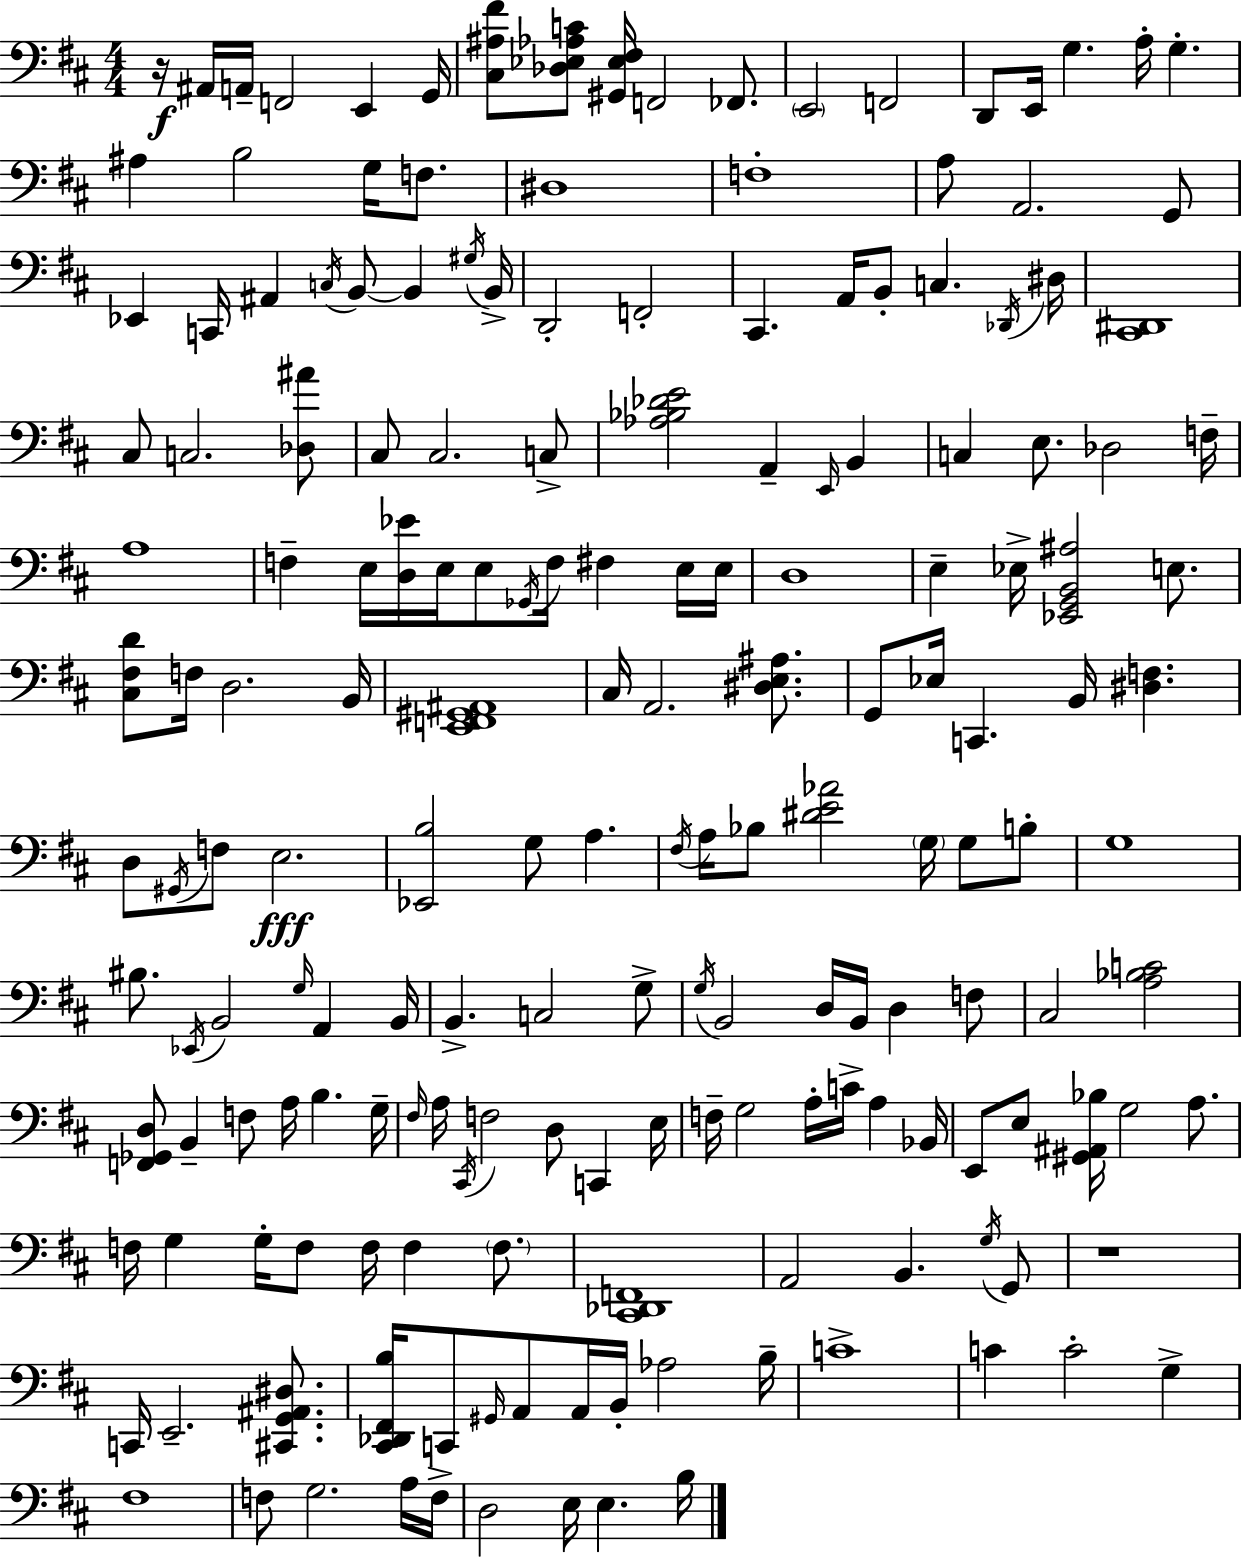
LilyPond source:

{
  \clef bass
  \numericTimeSignature
  \time 4/4
  \key d \major
  r16\f ais,16 a,16-- f,2 e,4 g,16 | <cis ais fis'>8 <des ees aes c'>8 <gis, ees fis>16 f,2 fes,8. | \parenthesize e,2 f,2 | d,8 e,16 g4. a16-. g4.-. | \break ais4 b2 g16 f8. | dis1 | f1-. | a8 a,2. g,8 | \break ees,4 c,16 ais,4 \acciaccatura { c16 } b,8~ b,4 \acciaccatura { gis16 } b,16-> | d,2-. f,2-. | cis,4. a,16 b,8-. c4. \acciaccatura { des,16 } dis16 | <cis, dis,>1 | \break cis8 c2. <des ais'>8 | cis8 cis2. c8-> | <aes bes des' e'>2 a,4-- \grace { e,16 } b,4 | c4 e8. des2 f16-- | \break a1 | f4-- e16 <d ees'>16 e16 e8 \acciaccatura { ges,16 } f16 fis4 e16 e16 | d1 | e4-- ees16-> <ees, g, b, ais>2 e8. | \break <cis fis d'>8 f16 d2. b,16 | <e, f, gis, ais,>1 | cis16 a,2. <dis e ais>8. | g,8 ees16 c,4. b,16 <dis f>4. | \break d8 \acciaccatura { gis,16 } f8 e2.\fff | <ees, b>2 g8 a4. | \acciaccatura { fis16 } a16 bes8 <dis' e' aes'>2 \parenthesize g16 g8 b8-. | g1 | \break bis8. \acciaccatura { ees,16 } b,2 \grace { g16 } a,4 b,16 | b,4.-> c2 g8-> | \acciaccatura { g16 } b,2 d16 b,16 d4 f8 | cis2 <a bes c'>2 | \break <f, ges, d>8 b,4-- f8 a16 b4. g16-- | \grace { fis16 } a16 \acciaccatura { cis,16 } f2 d8 c,4 e16 | f16-- g2 a16-. c'16-> a4 bes,16 | e,8 e8 <gis, ais, bes>16 g2 a8. | \break f16 g4 g16-. f8 f16 f4 \parenthesize f8. | <cis, des, f,>1 | a,2 b,4. \acciaccatura { g16 } g,8 | r1 | \break c,16 e,2.-- <cis, g, ais, dis>8. | <cis, des, fis, b>16 c,8 \grace { gis,16 } a,8 a,16 b,16-. aes2 b16-- | c'1-> | c'4 c'2-. g4-> | \break fis1 | f8 g2. a16 f16-> | d2 e16 e4. b16 | \bar "|."
}